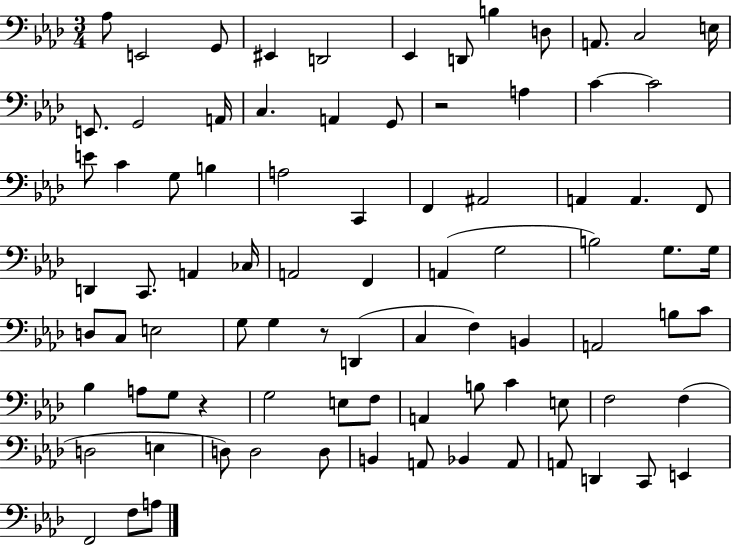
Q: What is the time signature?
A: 3/4